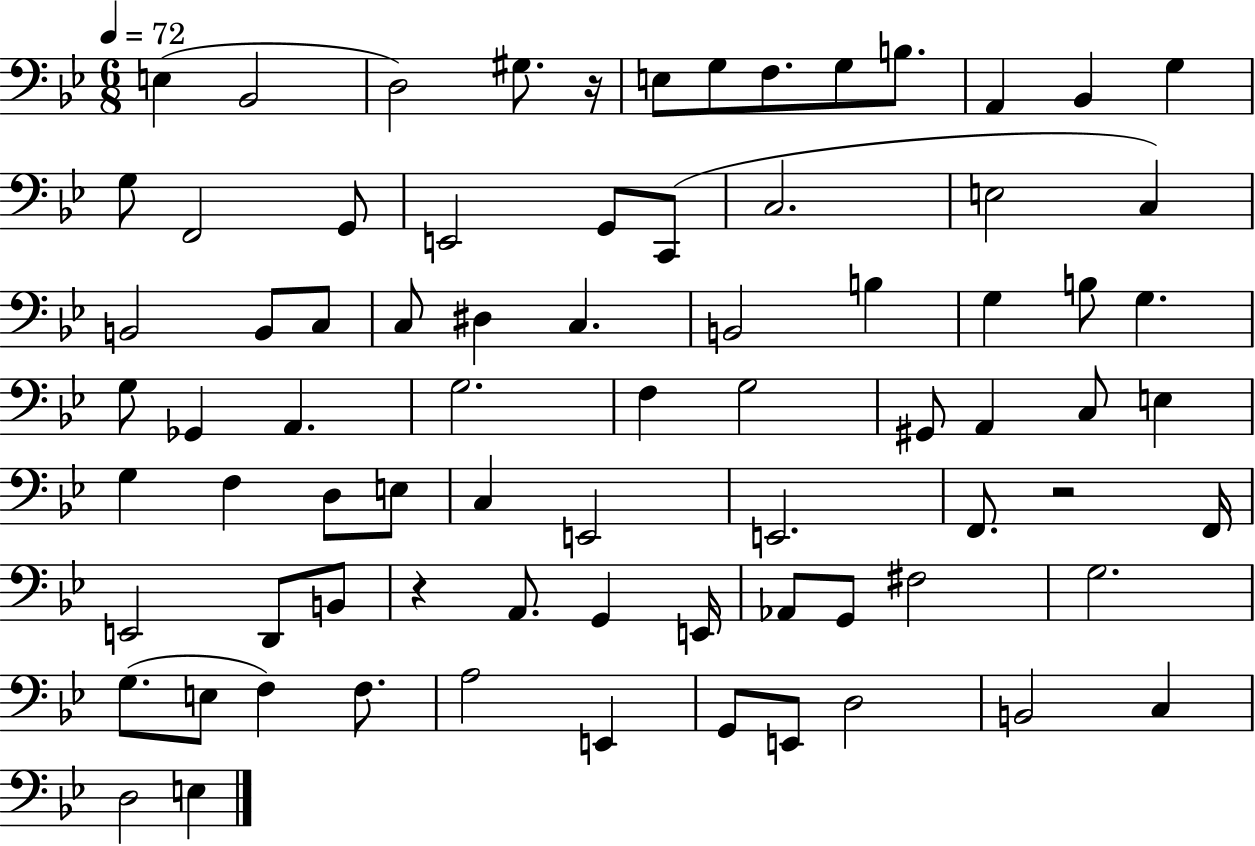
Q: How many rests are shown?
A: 3